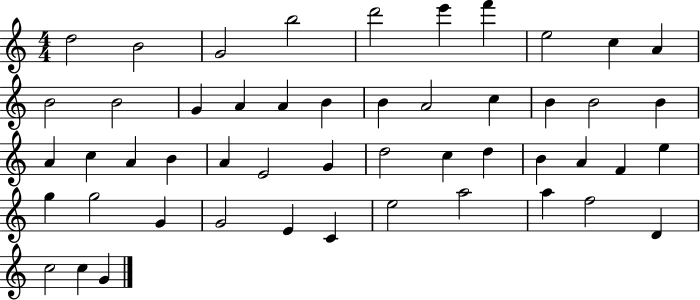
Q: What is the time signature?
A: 4/4